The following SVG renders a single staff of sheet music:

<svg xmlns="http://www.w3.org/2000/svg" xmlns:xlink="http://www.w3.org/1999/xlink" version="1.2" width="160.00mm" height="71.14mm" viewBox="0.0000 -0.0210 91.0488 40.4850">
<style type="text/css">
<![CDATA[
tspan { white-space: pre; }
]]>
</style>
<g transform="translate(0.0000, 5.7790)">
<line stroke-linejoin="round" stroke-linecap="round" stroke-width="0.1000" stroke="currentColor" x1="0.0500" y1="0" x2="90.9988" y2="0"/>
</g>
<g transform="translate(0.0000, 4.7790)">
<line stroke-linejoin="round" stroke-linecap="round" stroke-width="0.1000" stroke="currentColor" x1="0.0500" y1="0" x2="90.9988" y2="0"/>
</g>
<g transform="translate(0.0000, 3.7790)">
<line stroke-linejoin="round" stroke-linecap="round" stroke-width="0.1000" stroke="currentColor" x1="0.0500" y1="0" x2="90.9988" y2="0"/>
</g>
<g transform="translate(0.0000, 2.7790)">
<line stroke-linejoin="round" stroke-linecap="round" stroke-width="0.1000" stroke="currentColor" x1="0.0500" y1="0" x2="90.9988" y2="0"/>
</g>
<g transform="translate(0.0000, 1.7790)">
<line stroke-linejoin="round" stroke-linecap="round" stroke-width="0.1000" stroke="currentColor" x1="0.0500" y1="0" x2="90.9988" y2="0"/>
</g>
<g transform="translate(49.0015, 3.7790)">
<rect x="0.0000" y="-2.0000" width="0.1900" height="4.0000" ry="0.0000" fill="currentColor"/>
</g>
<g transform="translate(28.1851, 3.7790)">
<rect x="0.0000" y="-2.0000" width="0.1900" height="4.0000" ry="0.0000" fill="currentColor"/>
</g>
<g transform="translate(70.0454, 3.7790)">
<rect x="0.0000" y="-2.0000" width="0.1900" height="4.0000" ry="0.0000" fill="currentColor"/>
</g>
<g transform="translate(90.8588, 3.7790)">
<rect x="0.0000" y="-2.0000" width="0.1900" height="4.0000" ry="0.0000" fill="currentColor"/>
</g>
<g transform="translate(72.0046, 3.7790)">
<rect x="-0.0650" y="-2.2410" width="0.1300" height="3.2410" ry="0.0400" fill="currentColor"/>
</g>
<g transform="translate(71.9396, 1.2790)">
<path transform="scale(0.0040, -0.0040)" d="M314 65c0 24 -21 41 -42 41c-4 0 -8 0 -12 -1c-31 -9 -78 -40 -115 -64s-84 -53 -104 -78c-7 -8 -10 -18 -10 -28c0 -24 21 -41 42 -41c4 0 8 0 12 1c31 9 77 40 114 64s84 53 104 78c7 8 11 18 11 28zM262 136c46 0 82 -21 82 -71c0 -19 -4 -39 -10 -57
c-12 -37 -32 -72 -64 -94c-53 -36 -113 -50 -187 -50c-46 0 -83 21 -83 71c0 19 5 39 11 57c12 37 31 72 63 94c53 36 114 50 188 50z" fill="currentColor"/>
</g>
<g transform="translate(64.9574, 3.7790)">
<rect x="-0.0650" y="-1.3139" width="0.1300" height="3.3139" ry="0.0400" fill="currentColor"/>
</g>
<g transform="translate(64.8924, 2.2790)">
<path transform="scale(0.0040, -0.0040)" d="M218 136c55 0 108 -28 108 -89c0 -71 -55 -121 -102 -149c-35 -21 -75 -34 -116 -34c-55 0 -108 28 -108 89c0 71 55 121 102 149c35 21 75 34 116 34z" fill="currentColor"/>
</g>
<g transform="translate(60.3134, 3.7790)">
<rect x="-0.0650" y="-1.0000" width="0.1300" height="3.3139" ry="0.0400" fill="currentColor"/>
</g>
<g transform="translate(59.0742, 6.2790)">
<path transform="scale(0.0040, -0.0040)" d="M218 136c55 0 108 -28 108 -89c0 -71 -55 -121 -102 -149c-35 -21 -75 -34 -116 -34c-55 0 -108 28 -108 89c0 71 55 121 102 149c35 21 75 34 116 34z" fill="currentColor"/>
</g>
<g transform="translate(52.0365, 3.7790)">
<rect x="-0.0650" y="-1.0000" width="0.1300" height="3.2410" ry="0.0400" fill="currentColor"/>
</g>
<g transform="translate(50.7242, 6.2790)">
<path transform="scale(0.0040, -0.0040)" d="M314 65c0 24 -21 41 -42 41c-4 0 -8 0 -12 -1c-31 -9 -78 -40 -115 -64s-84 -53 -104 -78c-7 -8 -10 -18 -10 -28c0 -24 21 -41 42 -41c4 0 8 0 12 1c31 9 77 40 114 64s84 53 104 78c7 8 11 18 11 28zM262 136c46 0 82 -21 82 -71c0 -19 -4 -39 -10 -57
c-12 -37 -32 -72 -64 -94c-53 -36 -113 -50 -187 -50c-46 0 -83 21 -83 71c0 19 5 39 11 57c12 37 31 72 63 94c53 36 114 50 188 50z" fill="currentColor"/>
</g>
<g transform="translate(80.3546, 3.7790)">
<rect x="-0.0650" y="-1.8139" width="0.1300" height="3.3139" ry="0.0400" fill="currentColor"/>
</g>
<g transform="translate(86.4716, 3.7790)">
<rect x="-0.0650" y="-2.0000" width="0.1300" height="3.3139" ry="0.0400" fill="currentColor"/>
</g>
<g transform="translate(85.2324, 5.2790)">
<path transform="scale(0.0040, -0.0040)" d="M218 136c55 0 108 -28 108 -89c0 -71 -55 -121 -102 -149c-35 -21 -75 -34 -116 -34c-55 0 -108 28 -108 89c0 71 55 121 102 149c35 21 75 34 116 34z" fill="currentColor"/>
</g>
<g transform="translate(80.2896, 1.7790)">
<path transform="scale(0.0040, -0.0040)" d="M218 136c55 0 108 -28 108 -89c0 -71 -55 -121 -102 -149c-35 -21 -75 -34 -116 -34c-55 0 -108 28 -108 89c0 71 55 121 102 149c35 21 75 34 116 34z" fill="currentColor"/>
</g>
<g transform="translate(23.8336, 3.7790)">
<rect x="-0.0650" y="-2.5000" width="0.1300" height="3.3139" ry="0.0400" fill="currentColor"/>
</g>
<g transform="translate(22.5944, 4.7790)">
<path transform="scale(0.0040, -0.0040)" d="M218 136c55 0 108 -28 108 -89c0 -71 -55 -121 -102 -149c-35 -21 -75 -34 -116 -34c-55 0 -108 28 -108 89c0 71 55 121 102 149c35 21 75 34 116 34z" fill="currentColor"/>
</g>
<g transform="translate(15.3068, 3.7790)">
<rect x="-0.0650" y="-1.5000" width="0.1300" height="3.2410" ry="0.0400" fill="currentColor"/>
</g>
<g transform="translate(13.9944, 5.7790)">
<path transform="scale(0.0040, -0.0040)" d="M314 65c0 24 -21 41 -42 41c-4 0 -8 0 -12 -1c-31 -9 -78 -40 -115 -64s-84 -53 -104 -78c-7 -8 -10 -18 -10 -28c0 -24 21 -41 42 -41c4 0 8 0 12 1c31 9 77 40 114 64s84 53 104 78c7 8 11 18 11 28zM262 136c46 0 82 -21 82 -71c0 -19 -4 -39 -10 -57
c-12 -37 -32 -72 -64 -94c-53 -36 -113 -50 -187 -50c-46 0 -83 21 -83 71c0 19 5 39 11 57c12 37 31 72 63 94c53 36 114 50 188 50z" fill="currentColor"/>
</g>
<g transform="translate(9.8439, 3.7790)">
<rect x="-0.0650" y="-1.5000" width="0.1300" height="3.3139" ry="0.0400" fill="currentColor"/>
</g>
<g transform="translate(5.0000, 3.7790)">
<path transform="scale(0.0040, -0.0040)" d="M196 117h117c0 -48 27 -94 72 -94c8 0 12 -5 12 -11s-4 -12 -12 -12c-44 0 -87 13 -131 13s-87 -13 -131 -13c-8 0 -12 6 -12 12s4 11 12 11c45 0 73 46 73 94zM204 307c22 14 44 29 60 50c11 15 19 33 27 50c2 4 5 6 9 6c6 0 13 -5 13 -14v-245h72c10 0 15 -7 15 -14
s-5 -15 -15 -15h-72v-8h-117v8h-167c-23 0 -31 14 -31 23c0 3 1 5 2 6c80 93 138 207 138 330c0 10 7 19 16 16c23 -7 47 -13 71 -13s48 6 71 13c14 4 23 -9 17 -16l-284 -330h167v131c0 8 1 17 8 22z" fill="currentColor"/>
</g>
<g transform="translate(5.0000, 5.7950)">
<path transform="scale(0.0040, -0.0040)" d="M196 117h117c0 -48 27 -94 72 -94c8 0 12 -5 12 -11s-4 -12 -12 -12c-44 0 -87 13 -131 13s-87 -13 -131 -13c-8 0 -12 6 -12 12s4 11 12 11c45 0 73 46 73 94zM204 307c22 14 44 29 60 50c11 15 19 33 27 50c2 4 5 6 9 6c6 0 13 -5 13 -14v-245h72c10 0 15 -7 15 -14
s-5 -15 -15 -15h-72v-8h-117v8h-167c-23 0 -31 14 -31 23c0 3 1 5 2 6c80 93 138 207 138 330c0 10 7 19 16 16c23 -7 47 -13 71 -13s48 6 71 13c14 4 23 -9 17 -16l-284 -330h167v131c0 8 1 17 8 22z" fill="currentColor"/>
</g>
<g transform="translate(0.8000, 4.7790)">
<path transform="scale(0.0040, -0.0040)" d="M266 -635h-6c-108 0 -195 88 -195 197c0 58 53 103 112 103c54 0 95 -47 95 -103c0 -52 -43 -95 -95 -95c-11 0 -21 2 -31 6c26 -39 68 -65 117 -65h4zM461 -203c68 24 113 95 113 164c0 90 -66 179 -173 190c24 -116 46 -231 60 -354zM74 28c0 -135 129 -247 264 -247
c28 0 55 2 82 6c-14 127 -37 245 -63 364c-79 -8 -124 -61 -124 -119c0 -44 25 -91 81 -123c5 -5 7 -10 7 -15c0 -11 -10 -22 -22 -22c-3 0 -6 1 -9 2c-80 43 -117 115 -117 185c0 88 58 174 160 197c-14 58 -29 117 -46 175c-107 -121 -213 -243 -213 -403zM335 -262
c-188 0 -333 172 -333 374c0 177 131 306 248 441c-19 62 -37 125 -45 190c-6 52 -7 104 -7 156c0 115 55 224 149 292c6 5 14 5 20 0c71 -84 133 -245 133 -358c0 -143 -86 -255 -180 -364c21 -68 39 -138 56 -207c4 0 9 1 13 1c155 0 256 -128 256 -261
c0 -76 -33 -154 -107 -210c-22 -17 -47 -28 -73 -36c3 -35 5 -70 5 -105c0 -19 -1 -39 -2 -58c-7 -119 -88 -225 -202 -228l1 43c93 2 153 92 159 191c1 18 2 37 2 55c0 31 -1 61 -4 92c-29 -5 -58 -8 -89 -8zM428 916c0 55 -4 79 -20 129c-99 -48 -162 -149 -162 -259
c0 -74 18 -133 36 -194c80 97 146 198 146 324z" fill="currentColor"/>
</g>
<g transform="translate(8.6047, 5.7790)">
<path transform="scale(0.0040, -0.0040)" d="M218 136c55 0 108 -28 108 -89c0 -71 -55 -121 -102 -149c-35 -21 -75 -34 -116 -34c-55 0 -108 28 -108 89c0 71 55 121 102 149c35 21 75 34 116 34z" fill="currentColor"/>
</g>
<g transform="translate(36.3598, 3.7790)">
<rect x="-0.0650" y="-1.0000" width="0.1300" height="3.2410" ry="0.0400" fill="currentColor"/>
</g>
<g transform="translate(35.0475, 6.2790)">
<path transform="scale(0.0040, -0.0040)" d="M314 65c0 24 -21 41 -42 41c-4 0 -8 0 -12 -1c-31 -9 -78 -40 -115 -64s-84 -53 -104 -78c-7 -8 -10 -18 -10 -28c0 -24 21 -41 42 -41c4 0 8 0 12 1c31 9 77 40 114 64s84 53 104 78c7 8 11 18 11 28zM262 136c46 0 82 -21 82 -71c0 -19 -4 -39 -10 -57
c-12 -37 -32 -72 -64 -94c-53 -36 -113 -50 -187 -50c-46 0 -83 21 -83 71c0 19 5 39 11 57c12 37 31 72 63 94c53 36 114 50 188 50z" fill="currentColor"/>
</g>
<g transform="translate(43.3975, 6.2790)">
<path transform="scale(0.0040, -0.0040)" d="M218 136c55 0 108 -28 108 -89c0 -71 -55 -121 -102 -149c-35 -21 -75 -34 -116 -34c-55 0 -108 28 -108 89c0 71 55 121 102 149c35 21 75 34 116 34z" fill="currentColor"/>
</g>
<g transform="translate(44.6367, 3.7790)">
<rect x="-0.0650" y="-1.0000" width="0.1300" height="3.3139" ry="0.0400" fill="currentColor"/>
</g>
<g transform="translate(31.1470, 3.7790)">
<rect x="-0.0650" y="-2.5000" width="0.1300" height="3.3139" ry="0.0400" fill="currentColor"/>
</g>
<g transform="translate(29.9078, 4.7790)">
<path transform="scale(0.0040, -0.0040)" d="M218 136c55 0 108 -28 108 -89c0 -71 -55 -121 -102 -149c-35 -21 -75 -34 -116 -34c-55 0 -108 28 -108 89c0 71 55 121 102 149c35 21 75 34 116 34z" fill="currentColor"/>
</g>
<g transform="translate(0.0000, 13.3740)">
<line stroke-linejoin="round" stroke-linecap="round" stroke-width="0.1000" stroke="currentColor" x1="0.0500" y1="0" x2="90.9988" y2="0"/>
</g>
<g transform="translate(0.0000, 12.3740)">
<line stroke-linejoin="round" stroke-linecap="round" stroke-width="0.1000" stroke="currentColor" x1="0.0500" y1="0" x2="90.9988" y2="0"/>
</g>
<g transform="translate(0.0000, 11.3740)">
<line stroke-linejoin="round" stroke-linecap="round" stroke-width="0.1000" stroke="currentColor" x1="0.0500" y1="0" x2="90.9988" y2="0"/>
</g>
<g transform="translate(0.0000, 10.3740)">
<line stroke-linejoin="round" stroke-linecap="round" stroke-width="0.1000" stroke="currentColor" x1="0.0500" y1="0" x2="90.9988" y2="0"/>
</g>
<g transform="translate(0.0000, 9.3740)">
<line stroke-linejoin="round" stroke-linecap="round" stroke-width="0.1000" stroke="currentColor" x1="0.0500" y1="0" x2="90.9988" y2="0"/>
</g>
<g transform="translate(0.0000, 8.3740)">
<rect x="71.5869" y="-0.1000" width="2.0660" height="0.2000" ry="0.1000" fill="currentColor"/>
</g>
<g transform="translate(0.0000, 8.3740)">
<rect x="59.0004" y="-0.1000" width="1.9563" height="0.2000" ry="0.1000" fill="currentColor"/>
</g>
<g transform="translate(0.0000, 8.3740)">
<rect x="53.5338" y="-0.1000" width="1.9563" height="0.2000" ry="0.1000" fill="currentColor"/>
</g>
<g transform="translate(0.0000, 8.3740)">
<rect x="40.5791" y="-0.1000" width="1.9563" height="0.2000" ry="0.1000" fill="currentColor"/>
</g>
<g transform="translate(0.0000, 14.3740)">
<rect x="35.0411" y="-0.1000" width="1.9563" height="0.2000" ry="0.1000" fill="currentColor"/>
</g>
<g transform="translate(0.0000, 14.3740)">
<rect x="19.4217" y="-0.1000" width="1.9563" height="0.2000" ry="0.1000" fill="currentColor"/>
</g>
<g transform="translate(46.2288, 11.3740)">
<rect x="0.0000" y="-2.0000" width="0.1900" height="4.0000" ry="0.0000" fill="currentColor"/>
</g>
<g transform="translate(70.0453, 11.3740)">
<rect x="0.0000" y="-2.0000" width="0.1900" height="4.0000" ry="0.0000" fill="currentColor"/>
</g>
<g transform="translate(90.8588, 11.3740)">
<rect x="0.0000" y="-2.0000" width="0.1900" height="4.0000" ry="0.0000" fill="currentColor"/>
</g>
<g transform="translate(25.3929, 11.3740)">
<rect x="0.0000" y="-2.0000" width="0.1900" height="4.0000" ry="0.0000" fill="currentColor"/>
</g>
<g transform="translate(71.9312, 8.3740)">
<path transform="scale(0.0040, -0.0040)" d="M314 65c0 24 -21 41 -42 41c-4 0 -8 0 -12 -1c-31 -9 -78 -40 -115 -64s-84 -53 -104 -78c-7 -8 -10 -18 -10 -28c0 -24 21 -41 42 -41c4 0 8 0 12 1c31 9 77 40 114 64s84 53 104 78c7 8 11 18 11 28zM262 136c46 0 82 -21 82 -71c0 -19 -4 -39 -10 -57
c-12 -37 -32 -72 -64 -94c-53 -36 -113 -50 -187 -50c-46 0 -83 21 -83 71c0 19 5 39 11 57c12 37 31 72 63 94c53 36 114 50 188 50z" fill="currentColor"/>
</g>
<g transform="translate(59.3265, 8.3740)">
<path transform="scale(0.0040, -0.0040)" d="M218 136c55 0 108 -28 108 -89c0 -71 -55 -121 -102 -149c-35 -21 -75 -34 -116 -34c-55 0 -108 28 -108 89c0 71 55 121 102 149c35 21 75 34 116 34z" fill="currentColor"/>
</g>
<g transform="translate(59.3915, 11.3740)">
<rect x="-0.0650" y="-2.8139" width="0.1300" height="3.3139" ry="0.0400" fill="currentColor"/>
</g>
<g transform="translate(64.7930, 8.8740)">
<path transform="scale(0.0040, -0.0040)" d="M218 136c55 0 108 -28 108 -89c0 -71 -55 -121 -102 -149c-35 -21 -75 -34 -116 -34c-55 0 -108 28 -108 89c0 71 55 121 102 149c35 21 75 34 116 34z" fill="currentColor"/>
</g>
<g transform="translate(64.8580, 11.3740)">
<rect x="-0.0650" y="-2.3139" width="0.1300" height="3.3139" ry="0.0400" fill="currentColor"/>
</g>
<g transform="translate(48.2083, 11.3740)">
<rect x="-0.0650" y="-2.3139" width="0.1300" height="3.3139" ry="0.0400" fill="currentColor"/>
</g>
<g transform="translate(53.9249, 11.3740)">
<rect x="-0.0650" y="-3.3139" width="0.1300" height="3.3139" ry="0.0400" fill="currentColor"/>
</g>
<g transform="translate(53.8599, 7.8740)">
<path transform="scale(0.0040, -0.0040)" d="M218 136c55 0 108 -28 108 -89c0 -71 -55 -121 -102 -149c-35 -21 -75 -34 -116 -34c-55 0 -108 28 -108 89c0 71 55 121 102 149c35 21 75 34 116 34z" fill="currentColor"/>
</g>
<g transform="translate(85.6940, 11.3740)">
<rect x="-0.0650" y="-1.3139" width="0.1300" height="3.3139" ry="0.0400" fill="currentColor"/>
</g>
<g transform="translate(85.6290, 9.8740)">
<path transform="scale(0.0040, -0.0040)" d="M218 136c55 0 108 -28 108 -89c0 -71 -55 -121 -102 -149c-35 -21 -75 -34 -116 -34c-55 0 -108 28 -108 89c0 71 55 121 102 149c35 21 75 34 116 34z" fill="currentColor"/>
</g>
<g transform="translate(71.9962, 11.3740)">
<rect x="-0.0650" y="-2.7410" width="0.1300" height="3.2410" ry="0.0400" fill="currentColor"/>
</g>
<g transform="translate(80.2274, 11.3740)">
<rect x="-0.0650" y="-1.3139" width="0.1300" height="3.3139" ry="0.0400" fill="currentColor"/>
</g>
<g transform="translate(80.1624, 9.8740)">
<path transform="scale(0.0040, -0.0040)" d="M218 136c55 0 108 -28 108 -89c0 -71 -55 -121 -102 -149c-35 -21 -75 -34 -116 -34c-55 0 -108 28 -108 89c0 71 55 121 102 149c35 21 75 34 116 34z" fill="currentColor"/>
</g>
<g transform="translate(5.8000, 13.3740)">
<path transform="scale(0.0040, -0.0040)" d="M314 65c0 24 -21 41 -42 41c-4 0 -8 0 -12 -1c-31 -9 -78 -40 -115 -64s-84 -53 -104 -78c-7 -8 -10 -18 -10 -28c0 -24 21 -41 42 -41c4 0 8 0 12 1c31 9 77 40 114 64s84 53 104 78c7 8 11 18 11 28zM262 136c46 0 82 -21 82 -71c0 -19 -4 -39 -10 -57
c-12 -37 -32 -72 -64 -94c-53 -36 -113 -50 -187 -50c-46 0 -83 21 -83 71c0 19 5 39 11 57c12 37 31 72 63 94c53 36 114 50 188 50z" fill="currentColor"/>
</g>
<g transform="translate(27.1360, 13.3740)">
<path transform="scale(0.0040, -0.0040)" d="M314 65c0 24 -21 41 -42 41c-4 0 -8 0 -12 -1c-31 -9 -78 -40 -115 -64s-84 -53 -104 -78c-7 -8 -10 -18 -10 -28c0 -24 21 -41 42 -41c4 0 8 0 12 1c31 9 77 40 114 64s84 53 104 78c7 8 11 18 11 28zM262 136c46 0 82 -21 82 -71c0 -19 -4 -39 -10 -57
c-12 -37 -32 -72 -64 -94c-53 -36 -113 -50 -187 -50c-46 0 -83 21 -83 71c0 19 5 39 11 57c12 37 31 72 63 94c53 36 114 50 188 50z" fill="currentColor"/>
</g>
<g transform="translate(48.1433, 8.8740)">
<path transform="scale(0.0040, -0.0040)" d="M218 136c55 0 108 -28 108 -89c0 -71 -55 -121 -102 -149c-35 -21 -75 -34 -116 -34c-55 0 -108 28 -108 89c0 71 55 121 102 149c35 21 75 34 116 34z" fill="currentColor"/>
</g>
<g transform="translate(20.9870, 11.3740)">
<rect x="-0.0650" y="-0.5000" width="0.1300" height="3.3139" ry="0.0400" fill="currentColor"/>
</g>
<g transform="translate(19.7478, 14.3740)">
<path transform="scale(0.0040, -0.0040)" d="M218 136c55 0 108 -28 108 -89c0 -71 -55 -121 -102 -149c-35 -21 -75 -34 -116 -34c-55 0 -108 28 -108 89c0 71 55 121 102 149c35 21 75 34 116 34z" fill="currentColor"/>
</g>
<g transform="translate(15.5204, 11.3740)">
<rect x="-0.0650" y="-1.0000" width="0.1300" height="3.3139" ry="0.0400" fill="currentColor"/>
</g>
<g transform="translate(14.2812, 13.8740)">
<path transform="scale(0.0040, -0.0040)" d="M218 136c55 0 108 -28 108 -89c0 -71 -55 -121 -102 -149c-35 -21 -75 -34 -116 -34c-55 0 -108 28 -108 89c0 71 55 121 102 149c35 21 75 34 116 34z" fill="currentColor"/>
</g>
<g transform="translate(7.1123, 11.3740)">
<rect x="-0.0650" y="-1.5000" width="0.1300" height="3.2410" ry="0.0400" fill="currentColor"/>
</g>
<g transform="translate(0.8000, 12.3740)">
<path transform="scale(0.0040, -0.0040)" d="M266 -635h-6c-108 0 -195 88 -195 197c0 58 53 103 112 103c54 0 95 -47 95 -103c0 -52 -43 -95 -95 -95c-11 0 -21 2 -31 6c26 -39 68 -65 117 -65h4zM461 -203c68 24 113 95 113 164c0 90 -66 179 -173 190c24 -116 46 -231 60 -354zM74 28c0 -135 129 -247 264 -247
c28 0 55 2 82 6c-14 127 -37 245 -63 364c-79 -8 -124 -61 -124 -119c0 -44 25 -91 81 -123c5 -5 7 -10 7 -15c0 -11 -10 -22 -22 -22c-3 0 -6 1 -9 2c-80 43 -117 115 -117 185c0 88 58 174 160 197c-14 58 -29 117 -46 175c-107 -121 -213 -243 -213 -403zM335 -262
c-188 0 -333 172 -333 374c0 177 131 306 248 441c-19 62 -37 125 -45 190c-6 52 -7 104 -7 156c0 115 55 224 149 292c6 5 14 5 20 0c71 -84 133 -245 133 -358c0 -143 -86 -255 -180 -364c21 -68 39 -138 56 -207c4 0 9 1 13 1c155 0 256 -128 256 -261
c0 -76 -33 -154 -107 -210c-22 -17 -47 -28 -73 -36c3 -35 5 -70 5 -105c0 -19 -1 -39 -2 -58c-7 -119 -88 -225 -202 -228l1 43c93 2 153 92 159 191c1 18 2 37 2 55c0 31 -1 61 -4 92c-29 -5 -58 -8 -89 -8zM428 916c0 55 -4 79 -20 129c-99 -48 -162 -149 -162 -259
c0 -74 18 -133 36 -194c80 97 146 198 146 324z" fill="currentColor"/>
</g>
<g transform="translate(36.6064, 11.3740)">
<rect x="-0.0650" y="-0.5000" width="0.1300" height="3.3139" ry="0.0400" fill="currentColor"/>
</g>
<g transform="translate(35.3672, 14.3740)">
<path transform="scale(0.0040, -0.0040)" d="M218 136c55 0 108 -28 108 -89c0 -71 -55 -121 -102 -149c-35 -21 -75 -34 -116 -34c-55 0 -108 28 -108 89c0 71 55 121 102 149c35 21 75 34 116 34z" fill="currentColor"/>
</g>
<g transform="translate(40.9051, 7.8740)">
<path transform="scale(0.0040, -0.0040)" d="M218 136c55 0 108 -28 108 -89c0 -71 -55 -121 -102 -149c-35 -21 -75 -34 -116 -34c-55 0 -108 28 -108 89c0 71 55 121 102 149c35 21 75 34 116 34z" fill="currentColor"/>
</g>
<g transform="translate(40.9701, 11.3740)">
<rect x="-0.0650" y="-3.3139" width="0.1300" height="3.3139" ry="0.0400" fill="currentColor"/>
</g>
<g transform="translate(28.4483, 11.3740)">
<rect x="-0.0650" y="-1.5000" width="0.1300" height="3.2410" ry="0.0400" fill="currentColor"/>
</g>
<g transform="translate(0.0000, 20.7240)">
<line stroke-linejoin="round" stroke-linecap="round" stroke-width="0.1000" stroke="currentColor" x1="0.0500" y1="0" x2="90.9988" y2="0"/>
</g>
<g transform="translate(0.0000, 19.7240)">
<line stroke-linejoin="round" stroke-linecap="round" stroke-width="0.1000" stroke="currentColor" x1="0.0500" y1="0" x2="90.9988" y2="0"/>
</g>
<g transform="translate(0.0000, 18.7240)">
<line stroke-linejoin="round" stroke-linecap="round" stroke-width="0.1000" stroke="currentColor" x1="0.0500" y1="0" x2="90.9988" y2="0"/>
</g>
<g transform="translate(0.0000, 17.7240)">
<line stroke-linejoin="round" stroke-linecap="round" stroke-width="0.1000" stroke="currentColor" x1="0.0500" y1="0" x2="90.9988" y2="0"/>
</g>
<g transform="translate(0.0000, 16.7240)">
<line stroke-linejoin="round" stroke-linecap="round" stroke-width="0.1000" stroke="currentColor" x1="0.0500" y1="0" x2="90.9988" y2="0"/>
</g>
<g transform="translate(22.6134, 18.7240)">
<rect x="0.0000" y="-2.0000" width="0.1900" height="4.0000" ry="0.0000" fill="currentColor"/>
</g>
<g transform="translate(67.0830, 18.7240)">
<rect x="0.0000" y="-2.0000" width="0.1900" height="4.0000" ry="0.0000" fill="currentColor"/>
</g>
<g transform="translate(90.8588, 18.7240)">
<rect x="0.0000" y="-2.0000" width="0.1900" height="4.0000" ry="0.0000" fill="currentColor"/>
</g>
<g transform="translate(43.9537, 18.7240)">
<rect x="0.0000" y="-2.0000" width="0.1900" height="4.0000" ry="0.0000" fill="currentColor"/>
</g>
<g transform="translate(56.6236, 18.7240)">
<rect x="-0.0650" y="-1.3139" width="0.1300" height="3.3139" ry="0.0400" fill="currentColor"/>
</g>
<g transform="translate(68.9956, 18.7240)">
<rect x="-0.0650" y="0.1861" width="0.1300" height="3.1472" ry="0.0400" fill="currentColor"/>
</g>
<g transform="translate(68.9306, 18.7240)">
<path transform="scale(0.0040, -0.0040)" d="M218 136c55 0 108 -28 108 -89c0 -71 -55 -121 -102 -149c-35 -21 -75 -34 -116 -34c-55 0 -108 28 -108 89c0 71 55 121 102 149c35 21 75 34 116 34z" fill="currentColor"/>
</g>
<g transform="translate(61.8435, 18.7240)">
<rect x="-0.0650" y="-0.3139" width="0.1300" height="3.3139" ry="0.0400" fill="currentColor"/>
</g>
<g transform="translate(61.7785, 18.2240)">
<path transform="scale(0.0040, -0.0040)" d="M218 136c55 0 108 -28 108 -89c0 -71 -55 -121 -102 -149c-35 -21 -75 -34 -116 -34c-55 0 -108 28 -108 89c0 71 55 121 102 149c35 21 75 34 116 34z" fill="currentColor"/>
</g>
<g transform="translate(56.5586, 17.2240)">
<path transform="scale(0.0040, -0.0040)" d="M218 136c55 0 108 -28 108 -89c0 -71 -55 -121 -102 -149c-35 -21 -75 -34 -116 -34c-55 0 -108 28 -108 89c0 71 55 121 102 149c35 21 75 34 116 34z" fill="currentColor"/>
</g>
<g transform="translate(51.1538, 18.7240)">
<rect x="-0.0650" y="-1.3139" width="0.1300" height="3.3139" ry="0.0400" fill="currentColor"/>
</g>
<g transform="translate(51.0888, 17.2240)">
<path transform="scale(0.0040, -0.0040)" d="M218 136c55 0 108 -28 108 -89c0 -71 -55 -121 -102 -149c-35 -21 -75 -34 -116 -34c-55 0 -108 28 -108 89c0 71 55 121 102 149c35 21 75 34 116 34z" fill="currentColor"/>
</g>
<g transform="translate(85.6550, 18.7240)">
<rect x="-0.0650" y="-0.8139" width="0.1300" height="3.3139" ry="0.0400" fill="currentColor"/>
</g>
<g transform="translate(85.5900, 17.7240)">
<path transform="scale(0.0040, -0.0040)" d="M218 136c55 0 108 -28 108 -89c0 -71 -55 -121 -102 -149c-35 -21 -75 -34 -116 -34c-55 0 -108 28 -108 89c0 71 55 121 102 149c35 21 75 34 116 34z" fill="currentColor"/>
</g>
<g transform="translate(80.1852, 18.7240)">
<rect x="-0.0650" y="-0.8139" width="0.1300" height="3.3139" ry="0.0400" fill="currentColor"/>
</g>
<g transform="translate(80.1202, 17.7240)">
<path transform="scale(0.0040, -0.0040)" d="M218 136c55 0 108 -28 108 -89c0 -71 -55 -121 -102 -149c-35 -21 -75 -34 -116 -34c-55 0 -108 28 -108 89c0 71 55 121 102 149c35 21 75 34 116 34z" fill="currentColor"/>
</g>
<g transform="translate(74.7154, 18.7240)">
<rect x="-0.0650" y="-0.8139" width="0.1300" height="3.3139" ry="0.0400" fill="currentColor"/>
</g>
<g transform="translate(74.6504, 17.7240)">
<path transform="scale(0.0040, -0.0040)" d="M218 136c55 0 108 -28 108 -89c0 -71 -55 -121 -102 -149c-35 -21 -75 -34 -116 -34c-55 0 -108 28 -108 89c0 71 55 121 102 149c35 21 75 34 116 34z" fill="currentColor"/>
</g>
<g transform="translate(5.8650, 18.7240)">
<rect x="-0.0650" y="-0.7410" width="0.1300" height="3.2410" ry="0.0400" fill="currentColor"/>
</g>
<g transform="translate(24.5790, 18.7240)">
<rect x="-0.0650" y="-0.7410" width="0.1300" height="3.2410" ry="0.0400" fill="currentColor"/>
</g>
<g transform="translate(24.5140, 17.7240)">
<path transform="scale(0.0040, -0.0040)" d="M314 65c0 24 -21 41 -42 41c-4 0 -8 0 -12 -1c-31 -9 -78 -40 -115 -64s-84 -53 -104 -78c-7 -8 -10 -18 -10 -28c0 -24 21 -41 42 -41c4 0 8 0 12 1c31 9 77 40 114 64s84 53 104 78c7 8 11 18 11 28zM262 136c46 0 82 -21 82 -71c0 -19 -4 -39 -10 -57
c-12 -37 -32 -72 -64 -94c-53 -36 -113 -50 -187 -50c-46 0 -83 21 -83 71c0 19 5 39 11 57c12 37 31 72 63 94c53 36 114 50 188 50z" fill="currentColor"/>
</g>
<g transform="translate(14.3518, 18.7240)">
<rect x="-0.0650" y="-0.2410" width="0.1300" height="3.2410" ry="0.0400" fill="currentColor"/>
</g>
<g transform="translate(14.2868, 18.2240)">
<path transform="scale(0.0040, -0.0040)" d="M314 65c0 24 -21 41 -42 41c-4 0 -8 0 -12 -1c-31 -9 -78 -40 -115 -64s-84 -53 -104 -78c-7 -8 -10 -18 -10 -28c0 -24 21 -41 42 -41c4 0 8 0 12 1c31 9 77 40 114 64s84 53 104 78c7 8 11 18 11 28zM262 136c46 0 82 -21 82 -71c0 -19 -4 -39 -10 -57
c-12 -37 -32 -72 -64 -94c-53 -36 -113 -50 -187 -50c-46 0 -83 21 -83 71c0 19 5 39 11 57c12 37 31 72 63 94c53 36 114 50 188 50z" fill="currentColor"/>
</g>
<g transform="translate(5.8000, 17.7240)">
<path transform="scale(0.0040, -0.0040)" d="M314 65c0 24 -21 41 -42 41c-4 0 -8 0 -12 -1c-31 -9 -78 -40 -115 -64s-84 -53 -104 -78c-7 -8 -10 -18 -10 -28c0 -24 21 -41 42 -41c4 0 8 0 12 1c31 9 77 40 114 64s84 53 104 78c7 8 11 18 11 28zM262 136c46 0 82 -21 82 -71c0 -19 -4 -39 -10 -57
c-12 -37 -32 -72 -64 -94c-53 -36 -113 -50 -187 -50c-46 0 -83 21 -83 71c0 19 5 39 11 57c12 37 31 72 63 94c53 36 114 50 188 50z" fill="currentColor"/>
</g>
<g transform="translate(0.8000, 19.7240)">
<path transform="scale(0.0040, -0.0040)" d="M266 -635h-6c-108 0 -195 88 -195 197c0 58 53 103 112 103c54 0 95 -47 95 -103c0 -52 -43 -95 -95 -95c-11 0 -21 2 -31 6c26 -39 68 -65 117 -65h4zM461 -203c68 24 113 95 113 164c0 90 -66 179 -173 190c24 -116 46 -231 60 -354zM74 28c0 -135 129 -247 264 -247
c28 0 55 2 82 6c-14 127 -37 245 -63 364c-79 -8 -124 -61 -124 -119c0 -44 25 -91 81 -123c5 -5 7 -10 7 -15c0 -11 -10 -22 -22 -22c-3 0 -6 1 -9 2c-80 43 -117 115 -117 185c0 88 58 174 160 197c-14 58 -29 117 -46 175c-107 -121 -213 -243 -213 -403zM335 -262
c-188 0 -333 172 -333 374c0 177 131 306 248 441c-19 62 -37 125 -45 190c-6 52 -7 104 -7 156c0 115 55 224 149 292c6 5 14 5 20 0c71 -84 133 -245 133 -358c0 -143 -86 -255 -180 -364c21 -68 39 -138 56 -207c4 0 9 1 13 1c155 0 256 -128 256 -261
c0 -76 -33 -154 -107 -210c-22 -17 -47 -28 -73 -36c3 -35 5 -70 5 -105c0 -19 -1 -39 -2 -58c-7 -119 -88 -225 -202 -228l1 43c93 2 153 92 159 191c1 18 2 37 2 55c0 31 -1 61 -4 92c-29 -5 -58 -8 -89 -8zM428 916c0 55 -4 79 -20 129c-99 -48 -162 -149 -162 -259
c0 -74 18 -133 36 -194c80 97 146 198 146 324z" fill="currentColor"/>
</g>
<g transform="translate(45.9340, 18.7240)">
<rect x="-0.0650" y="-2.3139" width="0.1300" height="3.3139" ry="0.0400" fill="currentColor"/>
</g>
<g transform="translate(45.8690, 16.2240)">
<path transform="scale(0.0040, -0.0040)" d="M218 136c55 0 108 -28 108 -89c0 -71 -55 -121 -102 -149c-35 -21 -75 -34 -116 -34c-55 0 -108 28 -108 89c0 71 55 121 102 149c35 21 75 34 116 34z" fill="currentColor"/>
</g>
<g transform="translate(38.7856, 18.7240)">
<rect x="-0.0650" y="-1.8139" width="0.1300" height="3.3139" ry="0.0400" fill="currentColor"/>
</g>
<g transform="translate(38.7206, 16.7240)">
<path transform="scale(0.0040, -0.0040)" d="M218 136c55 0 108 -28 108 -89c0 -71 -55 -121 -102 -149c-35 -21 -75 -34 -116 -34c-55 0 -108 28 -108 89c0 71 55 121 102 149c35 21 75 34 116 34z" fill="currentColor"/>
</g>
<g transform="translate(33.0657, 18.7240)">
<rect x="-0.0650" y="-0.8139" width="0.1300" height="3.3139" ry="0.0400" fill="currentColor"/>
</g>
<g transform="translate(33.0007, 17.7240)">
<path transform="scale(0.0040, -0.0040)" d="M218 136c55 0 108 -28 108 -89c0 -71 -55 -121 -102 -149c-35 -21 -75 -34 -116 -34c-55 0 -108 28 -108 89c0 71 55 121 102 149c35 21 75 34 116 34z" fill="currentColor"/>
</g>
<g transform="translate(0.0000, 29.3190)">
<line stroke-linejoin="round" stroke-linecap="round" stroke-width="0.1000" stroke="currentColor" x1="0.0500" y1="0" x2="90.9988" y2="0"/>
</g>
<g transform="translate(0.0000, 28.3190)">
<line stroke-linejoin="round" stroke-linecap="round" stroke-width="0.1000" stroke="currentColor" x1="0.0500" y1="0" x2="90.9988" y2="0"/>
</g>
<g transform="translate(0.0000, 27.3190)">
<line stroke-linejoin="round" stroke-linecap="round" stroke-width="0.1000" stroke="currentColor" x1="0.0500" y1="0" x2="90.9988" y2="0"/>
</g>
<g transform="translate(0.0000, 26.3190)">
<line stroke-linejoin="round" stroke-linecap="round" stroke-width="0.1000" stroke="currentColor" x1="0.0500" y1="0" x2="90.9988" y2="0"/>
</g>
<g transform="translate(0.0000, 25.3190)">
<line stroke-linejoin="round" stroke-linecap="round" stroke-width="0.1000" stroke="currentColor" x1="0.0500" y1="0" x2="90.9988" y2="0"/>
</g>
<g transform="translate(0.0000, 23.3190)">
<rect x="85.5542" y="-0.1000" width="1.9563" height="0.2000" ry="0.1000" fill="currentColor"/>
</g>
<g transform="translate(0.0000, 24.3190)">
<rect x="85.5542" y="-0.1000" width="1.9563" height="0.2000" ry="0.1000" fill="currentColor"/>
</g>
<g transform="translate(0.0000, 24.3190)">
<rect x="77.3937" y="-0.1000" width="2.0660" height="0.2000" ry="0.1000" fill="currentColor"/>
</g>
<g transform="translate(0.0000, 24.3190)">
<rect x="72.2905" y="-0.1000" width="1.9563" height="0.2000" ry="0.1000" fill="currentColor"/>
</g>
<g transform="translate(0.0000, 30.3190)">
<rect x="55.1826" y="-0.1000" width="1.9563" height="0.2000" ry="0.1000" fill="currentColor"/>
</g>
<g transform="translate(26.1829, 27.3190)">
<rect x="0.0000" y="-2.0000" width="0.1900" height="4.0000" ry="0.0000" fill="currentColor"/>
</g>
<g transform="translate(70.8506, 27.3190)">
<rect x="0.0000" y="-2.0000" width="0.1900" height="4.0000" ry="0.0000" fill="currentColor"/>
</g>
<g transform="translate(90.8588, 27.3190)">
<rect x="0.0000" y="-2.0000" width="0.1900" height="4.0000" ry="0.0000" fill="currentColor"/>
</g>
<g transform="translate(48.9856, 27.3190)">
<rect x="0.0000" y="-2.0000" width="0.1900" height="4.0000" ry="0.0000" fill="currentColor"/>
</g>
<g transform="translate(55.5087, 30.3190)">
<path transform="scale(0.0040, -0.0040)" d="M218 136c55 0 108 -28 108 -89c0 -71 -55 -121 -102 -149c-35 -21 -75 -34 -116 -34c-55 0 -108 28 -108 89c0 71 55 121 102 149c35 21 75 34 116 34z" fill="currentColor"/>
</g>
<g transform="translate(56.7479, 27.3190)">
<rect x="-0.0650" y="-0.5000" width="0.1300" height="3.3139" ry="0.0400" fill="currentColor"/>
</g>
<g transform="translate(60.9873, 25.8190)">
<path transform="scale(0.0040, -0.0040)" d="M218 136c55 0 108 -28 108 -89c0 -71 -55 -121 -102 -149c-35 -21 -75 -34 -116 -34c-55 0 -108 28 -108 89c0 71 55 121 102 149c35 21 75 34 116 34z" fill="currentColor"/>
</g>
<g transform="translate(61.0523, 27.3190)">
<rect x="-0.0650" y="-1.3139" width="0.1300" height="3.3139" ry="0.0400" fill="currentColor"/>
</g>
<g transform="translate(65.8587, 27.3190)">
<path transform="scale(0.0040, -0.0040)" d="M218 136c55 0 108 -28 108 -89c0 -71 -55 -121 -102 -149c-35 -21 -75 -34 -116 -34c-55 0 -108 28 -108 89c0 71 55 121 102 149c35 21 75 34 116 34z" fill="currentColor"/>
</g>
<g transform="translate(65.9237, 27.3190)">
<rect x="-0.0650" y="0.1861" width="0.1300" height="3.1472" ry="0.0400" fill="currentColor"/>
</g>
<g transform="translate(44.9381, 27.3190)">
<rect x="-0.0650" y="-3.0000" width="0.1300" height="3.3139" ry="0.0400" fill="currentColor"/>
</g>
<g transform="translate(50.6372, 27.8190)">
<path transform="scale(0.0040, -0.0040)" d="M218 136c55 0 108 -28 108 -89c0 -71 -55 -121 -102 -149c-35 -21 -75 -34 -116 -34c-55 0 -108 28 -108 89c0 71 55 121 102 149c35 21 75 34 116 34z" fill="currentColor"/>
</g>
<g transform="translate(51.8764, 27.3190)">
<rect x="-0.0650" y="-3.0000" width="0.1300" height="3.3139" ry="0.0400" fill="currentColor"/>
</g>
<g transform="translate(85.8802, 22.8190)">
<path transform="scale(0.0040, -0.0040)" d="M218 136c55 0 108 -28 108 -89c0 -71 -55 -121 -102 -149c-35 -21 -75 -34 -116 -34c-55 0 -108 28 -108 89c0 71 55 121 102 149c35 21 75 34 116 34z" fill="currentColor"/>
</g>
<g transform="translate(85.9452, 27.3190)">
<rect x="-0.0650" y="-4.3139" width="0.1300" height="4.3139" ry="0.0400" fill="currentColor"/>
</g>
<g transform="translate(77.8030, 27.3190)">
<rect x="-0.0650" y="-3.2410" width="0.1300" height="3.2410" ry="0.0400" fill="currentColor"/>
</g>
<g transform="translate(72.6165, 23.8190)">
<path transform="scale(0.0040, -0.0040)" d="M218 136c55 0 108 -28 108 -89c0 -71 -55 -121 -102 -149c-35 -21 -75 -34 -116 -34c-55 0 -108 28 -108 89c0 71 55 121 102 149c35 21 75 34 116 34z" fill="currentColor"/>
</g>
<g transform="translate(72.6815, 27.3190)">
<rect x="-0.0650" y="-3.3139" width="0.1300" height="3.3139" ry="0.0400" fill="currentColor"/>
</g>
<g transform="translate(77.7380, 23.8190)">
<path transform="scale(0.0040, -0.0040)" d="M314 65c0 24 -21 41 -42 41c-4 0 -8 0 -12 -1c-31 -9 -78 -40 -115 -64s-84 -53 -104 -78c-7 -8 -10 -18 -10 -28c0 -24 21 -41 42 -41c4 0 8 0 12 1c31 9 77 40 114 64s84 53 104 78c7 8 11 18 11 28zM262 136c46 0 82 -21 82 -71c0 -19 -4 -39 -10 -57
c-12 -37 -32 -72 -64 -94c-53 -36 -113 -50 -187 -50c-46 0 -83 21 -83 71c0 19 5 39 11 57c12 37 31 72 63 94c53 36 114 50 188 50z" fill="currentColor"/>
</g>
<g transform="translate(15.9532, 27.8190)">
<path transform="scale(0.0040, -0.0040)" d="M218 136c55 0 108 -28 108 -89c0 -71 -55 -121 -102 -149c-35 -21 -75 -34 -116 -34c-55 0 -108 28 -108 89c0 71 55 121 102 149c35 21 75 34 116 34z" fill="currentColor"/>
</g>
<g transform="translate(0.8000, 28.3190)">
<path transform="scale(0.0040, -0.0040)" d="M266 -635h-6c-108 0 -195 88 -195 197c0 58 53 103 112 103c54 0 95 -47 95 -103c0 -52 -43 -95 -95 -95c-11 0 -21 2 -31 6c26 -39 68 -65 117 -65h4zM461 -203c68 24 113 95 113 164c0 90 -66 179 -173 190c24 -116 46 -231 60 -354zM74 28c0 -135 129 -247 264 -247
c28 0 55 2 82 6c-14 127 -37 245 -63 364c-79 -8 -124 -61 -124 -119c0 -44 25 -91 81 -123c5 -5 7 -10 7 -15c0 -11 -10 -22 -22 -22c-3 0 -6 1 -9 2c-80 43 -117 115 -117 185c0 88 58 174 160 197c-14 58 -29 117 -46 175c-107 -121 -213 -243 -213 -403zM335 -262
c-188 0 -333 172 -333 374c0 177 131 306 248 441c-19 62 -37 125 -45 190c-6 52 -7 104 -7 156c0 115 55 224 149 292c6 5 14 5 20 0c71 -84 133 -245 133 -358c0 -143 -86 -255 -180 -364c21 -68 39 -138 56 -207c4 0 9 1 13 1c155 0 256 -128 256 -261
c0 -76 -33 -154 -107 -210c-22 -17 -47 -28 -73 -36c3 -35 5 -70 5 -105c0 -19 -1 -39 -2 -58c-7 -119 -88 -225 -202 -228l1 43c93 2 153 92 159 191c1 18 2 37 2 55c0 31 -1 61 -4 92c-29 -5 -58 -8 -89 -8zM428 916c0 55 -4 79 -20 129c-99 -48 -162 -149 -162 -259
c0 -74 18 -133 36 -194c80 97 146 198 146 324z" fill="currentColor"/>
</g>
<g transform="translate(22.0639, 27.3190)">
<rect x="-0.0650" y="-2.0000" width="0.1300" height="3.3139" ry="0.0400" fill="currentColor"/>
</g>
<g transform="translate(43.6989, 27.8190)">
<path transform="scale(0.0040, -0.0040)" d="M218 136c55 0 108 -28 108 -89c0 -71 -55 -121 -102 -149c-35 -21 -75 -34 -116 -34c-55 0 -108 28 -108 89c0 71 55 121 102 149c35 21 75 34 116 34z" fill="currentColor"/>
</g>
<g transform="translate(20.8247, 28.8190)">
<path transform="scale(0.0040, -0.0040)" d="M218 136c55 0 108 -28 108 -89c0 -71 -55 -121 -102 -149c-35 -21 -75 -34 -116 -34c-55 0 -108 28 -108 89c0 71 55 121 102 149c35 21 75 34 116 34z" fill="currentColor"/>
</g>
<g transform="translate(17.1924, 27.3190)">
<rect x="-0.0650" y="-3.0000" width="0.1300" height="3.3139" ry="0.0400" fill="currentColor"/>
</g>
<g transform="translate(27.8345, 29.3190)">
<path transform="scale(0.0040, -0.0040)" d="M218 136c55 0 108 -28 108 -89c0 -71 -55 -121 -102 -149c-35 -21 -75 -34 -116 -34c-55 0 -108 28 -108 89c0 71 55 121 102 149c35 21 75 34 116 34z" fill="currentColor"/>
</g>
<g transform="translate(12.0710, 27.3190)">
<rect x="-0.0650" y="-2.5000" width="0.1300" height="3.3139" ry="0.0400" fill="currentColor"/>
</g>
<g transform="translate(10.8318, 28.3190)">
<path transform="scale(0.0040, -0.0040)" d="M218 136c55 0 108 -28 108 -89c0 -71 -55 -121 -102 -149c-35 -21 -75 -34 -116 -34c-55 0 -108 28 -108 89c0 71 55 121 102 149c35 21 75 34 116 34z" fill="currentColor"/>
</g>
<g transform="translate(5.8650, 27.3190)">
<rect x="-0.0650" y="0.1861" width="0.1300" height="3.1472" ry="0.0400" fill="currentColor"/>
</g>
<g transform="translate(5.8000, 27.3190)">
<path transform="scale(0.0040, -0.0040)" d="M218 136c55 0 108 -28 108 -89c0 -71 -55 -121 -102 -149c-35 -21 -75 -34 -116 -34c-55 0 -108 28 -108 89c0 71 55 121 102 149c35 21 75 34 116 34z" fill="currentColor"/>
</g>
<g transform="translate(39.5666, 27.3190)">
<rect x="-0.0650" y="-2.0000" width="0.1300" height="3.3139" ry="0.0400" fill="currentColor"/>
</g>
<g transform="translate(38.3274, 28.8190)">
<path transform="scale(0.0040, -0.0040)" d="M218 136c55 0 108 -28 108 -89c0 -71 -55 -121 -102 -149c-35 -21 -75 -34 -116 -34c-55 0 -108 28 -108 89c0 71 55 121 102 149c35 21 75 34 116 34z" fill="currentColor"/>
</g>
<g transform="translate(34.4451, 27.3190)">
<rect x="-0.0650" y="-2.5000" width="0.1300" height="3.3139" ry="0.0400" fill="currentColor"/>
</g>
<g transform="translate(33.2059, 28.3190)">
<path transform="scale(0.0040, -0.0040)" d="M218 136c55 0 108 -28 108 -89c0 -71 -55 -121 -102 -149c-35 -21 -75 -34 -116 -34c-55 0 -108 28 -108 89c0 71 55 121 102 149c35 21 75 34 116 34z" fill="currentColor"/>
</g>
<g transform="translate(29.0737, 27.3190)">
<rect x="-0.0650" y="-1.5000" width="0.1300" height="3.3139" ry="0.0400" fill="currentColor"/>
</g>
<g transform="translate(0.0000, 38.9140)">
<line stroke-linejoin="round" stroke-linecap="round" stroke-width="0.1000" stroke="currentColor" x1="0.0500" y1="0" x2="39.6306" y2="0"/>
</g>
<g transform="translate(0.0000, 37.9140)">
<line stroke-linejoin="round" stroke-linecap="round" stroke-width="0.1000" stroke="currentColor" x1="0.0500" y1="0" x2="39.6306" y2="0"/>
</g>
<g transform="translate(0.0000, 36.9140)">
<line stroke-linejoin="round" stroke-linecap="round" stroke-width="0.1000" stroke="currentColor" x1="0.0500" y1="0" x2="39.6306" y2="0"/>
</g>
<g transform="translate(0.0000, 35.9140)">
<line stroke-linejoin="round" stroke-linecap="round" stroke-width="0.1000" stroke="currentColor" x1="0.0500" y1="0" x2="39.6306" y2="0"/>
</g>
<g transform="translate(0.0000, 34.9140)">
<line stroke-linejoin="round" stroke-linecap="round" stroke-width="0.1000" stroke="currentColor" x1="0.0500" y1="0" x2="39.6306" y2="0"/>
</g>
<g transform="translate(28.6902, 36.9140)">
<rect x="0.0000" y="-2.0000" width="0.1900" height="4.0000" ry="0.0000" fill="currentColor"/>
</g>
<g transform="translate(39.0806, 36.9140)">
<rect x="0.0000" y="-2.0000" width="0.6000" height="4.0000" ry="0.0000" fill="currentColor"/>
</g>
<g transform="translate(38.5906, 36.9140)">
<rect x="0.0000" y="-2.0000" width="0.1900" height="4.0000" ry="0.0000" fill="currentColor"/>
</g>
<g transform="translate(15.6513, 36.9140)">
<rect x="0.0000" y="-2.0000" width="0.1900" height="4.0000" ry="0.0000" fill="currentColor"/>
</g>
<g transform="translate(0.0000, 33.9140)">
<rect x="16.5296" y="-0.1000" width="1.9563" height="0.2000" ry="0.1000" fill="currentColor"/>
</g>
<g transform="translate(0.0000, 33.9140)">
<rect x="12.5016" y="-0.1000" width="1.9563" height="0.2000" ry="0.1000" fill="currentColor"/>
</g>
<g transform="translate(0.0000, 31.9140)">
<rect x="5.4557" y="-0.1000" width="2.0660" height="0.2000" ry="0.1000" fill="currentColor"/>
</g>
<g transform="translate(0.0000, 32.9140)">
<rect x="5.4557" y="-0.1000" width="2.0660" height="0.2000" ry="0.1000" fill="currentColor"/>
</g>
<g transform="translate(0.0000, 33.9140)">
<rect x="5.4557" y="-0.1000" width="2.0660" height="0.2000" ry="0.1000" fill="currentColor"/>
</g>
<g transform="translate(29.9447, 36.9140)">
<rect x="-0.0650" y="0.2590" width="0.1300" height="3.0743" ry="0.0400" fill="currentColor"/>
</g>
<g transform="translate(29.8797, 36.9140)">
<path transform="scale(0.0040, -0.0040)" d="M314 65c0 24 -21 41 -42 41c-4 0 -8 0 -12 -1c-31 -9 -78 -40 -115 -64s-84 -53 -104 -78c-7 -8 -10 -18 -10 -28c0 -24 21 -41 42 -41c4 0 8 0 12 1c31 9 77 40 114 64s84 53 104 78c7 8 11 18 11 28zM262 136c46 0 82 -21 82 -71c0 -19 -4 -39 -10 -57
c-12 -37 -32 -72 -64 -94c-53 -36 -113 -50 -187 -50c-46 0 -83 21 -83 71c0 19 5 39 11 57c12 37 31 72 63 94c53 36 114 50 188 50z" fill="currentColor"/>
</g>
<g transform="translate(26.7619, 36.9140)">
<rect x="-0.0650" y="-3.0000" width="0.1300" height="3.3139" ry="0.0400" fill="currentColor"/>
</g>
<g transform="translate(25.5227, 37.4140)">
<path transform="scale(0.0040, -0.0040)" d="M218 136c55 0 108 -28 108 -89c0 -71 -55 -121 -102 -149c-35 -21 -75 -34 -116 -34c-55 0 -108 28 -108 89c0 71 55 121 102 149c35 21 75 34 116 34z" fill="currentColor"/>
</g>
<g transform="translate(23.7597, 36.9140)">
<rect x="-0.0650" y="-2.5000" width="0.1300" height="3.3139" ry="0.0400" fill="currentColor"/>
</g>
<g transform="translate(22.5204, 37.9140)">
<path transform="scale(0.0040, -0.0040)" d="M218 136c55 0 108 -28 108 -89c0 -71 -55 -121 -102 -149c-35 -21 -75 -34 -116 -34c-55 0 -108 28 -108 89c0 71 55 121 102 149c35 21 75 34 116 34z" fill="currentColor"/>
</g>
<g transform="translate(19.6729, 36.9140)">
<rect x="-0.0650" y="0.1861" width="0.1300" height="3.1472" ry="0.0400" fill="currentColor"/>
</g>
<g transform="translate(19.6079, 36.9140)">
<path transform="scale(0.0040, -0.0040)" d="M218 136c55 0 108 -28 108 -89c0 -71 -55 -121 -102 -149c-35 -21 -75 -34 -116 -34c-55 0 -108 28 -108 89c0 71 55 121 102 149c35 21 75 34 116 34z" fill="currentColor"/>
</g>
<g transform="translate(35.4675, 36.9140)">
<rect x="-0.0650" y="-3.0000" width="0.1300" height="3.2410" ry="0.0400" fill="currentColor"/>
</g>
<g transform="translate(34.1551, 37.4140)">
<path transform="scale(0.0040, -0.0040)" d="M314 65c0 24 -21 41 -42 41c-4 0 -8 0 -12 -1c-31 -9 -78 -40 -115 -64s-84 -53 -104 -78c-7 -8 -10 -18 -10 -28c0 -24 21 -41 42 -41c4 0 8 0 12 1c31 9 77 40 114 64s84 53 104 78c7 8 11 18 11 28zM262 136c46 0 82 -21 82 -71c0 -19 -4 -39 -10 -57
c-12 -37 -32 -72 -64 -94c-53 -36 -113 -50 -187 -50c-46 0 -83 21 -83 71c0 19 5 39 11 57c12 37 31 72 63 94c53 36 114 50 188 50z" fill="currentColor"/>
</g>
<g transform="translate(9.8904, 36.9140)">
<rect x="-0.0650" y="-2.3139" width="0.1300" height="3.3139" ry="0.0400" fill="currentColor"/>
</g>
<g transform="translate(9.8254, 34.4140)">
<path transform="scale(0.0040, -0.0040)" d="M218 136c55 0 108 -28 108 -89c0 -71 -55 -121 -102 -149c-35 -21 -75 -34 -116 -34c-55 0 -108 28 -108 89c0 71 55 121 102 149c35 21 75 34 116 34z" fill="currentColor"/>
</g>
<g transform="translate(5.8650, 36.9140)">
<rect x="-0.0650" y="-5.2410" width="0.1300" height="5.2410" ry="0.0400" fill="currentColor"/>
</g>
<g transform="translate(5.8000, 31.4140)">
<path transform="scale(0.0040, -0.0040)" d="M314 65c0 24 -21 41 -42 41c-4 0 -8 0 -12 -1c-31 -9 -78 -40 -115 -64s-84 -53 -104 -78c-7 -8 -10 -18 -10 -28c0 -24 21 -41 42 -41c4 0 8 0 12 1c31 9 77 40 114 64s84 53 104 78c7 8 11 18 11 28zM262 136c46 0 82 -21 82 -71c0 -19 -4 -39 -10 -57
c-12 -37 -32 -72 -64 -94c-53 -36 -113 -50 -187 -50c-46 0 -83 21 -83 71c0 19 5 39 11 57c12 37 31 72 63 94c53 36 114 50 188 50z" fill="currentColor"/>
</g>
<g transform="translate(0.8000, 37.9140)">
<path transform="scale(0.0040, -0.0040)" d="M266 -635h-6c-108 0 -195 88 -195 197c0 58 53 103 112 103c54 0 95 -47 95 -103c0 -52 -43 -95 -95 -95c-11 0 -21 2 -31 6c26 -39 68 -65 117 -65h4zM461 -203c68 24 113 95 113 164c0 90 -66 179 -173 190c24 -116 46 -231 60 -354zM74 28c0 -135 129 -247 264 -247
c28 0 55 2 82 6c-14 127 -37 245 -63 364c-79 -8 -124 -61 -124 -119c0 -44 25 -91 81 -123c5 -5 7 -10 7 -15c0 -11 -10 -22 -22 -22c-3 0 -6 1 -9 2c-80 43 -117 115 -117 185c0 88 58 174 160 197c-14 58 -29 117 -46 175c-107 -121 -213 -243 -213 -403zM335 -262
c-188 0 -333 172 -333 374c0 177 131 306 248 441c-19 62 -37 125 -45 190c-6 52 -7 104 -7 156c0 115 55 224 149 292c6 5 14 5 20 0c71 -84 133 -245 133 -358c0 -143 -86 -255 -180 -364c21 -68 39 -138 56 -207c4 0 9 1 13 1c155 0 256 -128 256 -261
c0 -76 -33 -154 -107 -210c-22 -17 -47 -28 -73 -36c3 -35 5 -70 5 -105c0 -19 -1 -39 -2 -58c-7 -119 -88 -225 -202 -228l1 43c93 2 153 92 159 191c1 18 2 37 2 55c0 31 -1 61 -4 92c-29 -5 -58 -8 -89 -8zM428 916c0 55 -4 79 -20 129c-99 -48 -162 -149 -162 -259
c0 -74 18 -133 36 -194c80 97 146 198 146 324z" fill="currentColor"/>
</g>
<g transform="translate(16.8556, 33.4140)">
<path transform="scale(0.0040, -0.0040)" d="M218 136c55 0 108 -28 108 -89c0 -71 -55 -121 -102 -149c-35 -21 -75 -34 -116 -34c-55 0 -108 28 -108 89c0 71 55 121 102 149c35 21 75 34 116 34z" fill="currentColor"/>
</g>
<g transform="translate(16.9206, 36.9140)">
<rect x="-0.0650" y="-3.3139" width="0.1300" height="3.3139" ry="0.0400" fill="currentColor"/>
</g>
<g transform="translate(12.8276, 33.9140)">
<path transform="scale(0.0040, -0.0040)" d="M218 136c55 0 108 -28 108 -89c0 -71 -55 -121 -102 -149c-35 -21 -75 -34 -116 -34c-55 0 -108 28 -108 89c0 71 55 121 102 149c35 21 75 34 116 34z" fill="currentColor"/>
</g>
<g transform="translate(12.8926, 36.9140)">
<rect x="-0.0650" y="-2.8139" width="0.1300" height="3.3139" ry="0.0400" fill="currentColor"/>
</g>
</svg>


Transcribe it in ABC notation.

X:1
T:
M:4/4
L:1/8
K:C
E2 E4 G2 | G2 D4 D2 | D4 D2 e2 | g4 f2 F2 |
E4 D2 C2 | E4 C2 b2 | g2 b2 a2 g2 | a4 e2 e2 |
d4 c4 | d4 d2 f2 | g2 e2 e2 c2 | B2 d2 d2 d2 |
B2 G2 A2 F2 | E2 G2 F2 A2 | A2 C2 e2 B2 | b2 b4 d'2 |
f'4 g2 a2 | b2 B2 G2 A2 | B4 A4 |]